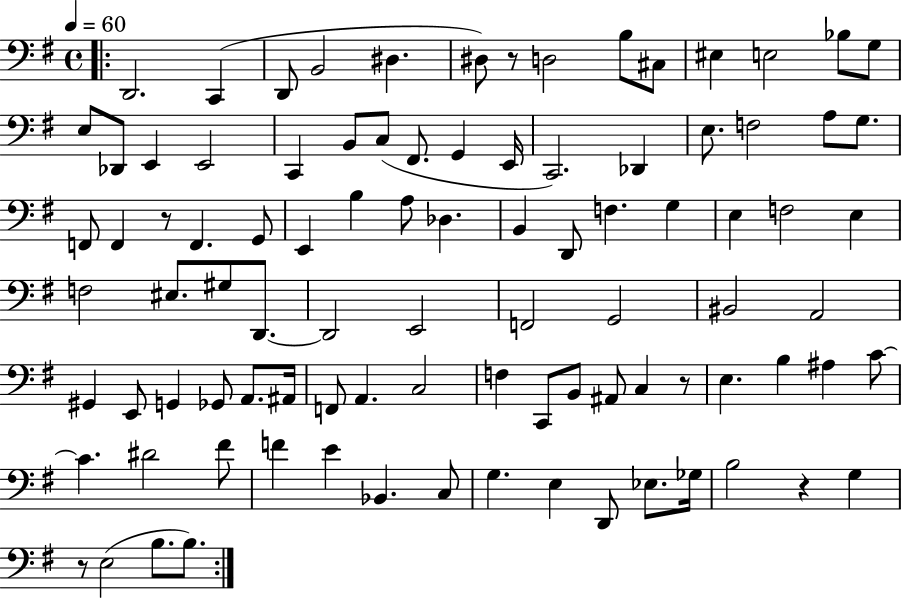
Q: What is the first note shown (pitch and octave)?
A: D2